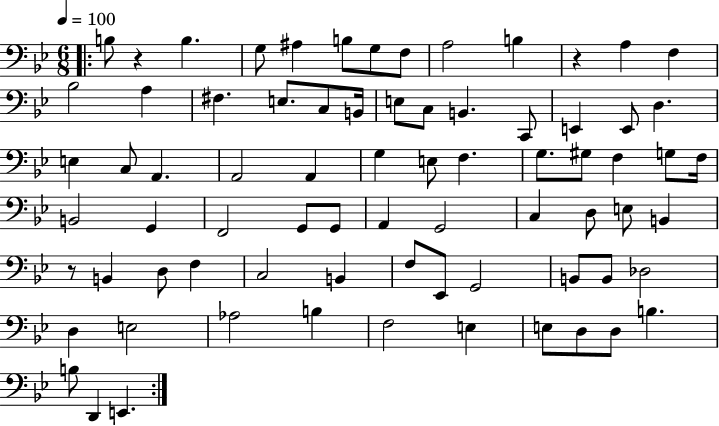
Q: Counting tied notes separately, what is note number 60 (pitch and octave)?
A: D3